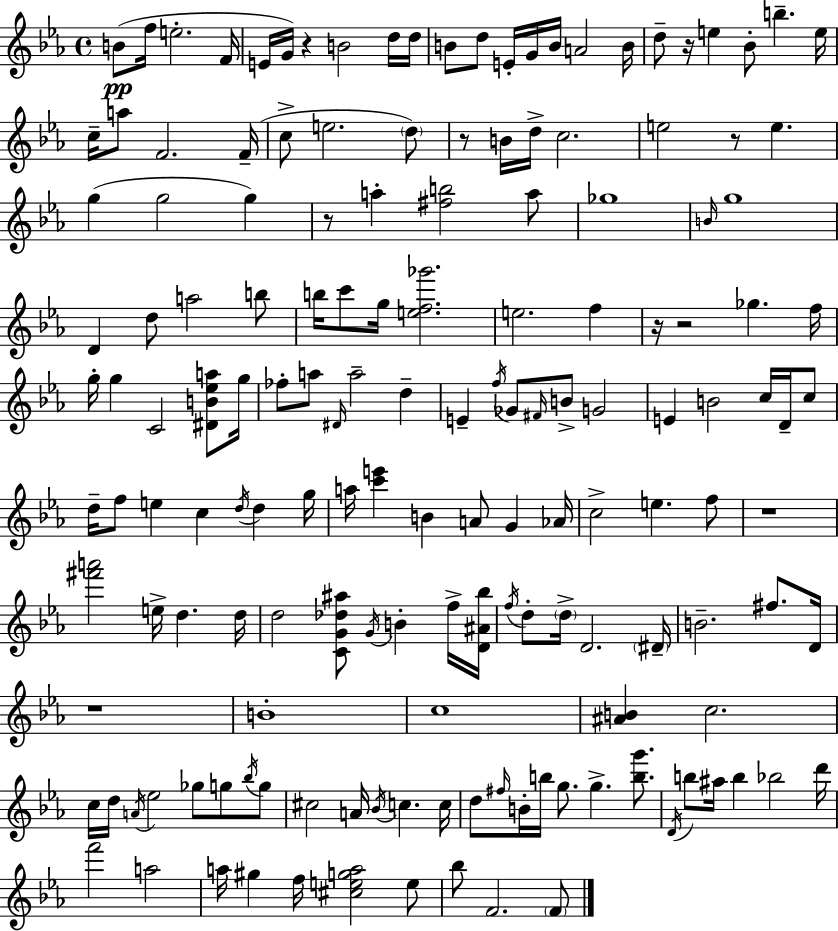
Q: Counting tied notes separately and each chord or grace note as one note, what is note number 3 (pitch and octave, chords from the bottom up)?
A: E5